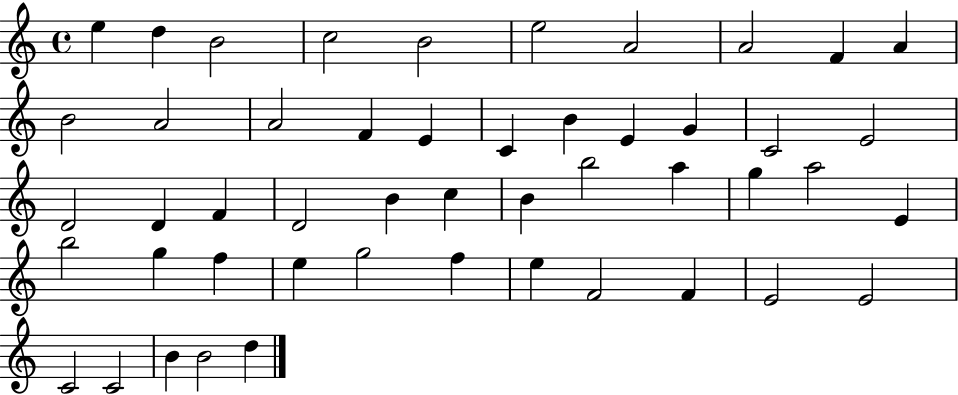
{
  \clef treble
  \time 4/4
  \defaultTimeSignature
  \key c \major
  e''4 d''4 b'2 | c''2 b'2 | e''2 a'2 | a'2 f'4 a'4 | \break b'2 a'2 | a'2 f'4 e'4 | c'4 b'4 e'4 g'4 | c'2 e'2 | \break d'2 d'4 f'4 | d'2 b'4 c''4 | b'4 b''2 a''4 | g''4 a''2 e'4 | \break b''2 g''4 f''4 | e''4 g''2 f''4 | e''4 f'2 f'4 | e'2 e'2 | \break c'2 c'2 | b'4 b'2 d''4 | \bar "|."
}